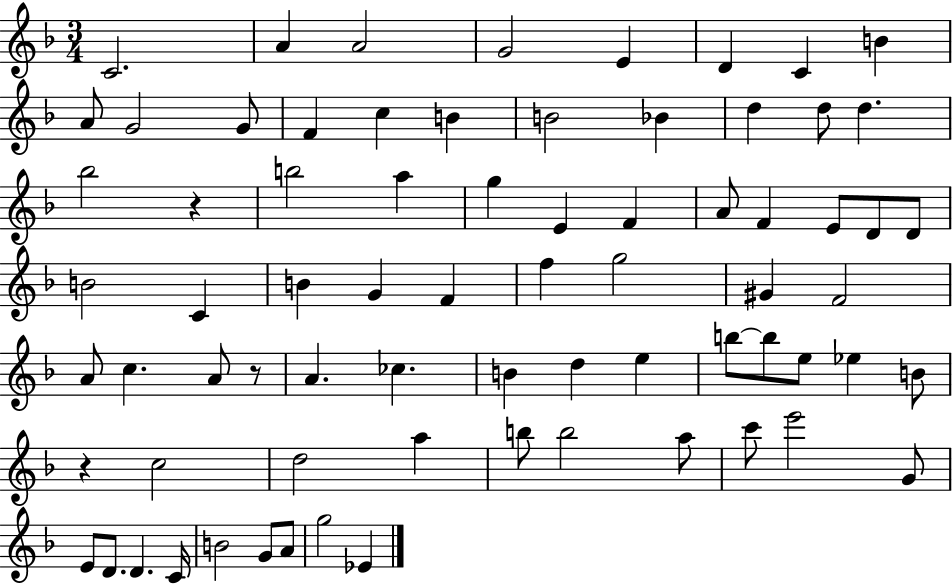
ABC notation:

X:1
T:
M:3/4
L:1/8
K:F
C6 | A2 A4 | G4 E2 | D2 C2 =B2 |
A G4 G | F2 c2 =B2 | =B4 _B2 | d2 d d3 |
b4 z2 | =b4 a2 | g2 E2 F2 | A F2 E D D |
=B4 C2 | =B2 G2 F2 | f2 g4 | ^G2 F4 |
A c3 A z | A3 _c3 | =B2 d2 e2 | =b- =b e _e2 =B |
z2 c4 | d4 a2 | =b =b4 a | c' e'4 G |
E D3/2 D3 C/2 | =B4 G A | g4 _E2 |]